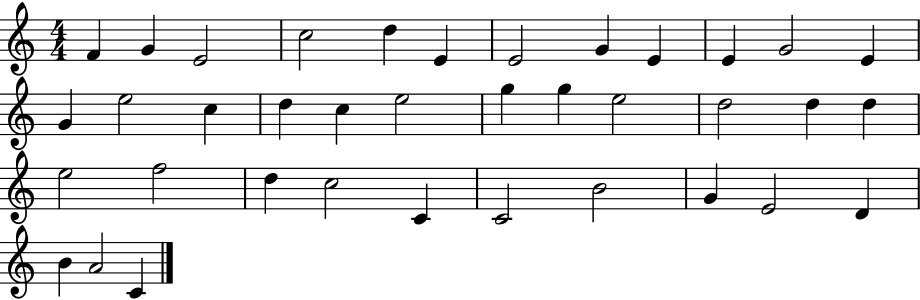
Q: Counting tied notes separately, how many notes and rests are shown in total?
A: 37